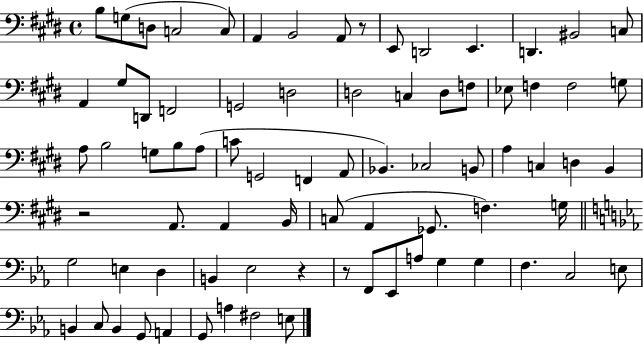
X:1
T:
M:C
L:1/8
K:E clef=bass
B, (=G, =D, =C,4 =C,) | A,,2 B,,4 A,, z | E,, =D,,4 E,,3 | =D,,3 ^B,,4 =C, |
A,,2 G, =D,, =F,,4 | =G,,4 =D,4 | =D,4 =C,2 =D, =F, | _E, =F,2 =F,4 =G, |
A, B,4 =G, B, (A, | =C =G,,4 =F,,2 A,, | _B,,3) _C,4 =B,, | A,2 =C,2 =D,2 B,,2 |
z4 A,,3/2 A,,2 B,,/2 | (=C, A,,2 _G,,3/2 =F,3) =G,/2 ||
K:Eb clef=bass
G,4 =E,2 D,2 | =B,,2 E,4 z2 | z F,, E,, =A, G,2 G,2 | F,3 C,4 =E, |
=B,,2 C, =B,,2 G,, =A,,2 | G,, =A,2 ^F,4 =E, |]